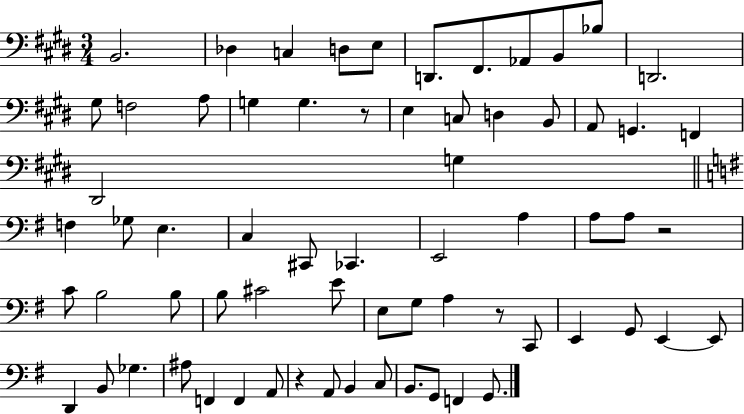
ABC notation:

X:1
T:
M:3/4
L:1/8
K:E clef=bass
B,,6 | _D,2 =C,2 =D, E, | =D,,3/2 F,,3/2 _A,, B,, _B, | =D,,6 |
G, =F,4 A, | =G,2 =G,3 z | E,2 =C, =D,2 B,, | A,, =G,,3 =F,,2 |
D,,4 =G,2 ||
K:Em clef=bass
=F,2 _G, E,3 | C,2 ^C,, _C,,3 | E,,4 A,2 | A, A, z4 |
C B,4 B, | B, ^C4 E | E, G, A,2 z C,, | E,,2 G,, E,,2- E,, |
D,,2 B,, _G,3 | ^A, =F,,2 =F,,2 =A,, | z2 A,, B,,2 C, | B,,3/2 G,, =F,,2 G,,3/2 |]